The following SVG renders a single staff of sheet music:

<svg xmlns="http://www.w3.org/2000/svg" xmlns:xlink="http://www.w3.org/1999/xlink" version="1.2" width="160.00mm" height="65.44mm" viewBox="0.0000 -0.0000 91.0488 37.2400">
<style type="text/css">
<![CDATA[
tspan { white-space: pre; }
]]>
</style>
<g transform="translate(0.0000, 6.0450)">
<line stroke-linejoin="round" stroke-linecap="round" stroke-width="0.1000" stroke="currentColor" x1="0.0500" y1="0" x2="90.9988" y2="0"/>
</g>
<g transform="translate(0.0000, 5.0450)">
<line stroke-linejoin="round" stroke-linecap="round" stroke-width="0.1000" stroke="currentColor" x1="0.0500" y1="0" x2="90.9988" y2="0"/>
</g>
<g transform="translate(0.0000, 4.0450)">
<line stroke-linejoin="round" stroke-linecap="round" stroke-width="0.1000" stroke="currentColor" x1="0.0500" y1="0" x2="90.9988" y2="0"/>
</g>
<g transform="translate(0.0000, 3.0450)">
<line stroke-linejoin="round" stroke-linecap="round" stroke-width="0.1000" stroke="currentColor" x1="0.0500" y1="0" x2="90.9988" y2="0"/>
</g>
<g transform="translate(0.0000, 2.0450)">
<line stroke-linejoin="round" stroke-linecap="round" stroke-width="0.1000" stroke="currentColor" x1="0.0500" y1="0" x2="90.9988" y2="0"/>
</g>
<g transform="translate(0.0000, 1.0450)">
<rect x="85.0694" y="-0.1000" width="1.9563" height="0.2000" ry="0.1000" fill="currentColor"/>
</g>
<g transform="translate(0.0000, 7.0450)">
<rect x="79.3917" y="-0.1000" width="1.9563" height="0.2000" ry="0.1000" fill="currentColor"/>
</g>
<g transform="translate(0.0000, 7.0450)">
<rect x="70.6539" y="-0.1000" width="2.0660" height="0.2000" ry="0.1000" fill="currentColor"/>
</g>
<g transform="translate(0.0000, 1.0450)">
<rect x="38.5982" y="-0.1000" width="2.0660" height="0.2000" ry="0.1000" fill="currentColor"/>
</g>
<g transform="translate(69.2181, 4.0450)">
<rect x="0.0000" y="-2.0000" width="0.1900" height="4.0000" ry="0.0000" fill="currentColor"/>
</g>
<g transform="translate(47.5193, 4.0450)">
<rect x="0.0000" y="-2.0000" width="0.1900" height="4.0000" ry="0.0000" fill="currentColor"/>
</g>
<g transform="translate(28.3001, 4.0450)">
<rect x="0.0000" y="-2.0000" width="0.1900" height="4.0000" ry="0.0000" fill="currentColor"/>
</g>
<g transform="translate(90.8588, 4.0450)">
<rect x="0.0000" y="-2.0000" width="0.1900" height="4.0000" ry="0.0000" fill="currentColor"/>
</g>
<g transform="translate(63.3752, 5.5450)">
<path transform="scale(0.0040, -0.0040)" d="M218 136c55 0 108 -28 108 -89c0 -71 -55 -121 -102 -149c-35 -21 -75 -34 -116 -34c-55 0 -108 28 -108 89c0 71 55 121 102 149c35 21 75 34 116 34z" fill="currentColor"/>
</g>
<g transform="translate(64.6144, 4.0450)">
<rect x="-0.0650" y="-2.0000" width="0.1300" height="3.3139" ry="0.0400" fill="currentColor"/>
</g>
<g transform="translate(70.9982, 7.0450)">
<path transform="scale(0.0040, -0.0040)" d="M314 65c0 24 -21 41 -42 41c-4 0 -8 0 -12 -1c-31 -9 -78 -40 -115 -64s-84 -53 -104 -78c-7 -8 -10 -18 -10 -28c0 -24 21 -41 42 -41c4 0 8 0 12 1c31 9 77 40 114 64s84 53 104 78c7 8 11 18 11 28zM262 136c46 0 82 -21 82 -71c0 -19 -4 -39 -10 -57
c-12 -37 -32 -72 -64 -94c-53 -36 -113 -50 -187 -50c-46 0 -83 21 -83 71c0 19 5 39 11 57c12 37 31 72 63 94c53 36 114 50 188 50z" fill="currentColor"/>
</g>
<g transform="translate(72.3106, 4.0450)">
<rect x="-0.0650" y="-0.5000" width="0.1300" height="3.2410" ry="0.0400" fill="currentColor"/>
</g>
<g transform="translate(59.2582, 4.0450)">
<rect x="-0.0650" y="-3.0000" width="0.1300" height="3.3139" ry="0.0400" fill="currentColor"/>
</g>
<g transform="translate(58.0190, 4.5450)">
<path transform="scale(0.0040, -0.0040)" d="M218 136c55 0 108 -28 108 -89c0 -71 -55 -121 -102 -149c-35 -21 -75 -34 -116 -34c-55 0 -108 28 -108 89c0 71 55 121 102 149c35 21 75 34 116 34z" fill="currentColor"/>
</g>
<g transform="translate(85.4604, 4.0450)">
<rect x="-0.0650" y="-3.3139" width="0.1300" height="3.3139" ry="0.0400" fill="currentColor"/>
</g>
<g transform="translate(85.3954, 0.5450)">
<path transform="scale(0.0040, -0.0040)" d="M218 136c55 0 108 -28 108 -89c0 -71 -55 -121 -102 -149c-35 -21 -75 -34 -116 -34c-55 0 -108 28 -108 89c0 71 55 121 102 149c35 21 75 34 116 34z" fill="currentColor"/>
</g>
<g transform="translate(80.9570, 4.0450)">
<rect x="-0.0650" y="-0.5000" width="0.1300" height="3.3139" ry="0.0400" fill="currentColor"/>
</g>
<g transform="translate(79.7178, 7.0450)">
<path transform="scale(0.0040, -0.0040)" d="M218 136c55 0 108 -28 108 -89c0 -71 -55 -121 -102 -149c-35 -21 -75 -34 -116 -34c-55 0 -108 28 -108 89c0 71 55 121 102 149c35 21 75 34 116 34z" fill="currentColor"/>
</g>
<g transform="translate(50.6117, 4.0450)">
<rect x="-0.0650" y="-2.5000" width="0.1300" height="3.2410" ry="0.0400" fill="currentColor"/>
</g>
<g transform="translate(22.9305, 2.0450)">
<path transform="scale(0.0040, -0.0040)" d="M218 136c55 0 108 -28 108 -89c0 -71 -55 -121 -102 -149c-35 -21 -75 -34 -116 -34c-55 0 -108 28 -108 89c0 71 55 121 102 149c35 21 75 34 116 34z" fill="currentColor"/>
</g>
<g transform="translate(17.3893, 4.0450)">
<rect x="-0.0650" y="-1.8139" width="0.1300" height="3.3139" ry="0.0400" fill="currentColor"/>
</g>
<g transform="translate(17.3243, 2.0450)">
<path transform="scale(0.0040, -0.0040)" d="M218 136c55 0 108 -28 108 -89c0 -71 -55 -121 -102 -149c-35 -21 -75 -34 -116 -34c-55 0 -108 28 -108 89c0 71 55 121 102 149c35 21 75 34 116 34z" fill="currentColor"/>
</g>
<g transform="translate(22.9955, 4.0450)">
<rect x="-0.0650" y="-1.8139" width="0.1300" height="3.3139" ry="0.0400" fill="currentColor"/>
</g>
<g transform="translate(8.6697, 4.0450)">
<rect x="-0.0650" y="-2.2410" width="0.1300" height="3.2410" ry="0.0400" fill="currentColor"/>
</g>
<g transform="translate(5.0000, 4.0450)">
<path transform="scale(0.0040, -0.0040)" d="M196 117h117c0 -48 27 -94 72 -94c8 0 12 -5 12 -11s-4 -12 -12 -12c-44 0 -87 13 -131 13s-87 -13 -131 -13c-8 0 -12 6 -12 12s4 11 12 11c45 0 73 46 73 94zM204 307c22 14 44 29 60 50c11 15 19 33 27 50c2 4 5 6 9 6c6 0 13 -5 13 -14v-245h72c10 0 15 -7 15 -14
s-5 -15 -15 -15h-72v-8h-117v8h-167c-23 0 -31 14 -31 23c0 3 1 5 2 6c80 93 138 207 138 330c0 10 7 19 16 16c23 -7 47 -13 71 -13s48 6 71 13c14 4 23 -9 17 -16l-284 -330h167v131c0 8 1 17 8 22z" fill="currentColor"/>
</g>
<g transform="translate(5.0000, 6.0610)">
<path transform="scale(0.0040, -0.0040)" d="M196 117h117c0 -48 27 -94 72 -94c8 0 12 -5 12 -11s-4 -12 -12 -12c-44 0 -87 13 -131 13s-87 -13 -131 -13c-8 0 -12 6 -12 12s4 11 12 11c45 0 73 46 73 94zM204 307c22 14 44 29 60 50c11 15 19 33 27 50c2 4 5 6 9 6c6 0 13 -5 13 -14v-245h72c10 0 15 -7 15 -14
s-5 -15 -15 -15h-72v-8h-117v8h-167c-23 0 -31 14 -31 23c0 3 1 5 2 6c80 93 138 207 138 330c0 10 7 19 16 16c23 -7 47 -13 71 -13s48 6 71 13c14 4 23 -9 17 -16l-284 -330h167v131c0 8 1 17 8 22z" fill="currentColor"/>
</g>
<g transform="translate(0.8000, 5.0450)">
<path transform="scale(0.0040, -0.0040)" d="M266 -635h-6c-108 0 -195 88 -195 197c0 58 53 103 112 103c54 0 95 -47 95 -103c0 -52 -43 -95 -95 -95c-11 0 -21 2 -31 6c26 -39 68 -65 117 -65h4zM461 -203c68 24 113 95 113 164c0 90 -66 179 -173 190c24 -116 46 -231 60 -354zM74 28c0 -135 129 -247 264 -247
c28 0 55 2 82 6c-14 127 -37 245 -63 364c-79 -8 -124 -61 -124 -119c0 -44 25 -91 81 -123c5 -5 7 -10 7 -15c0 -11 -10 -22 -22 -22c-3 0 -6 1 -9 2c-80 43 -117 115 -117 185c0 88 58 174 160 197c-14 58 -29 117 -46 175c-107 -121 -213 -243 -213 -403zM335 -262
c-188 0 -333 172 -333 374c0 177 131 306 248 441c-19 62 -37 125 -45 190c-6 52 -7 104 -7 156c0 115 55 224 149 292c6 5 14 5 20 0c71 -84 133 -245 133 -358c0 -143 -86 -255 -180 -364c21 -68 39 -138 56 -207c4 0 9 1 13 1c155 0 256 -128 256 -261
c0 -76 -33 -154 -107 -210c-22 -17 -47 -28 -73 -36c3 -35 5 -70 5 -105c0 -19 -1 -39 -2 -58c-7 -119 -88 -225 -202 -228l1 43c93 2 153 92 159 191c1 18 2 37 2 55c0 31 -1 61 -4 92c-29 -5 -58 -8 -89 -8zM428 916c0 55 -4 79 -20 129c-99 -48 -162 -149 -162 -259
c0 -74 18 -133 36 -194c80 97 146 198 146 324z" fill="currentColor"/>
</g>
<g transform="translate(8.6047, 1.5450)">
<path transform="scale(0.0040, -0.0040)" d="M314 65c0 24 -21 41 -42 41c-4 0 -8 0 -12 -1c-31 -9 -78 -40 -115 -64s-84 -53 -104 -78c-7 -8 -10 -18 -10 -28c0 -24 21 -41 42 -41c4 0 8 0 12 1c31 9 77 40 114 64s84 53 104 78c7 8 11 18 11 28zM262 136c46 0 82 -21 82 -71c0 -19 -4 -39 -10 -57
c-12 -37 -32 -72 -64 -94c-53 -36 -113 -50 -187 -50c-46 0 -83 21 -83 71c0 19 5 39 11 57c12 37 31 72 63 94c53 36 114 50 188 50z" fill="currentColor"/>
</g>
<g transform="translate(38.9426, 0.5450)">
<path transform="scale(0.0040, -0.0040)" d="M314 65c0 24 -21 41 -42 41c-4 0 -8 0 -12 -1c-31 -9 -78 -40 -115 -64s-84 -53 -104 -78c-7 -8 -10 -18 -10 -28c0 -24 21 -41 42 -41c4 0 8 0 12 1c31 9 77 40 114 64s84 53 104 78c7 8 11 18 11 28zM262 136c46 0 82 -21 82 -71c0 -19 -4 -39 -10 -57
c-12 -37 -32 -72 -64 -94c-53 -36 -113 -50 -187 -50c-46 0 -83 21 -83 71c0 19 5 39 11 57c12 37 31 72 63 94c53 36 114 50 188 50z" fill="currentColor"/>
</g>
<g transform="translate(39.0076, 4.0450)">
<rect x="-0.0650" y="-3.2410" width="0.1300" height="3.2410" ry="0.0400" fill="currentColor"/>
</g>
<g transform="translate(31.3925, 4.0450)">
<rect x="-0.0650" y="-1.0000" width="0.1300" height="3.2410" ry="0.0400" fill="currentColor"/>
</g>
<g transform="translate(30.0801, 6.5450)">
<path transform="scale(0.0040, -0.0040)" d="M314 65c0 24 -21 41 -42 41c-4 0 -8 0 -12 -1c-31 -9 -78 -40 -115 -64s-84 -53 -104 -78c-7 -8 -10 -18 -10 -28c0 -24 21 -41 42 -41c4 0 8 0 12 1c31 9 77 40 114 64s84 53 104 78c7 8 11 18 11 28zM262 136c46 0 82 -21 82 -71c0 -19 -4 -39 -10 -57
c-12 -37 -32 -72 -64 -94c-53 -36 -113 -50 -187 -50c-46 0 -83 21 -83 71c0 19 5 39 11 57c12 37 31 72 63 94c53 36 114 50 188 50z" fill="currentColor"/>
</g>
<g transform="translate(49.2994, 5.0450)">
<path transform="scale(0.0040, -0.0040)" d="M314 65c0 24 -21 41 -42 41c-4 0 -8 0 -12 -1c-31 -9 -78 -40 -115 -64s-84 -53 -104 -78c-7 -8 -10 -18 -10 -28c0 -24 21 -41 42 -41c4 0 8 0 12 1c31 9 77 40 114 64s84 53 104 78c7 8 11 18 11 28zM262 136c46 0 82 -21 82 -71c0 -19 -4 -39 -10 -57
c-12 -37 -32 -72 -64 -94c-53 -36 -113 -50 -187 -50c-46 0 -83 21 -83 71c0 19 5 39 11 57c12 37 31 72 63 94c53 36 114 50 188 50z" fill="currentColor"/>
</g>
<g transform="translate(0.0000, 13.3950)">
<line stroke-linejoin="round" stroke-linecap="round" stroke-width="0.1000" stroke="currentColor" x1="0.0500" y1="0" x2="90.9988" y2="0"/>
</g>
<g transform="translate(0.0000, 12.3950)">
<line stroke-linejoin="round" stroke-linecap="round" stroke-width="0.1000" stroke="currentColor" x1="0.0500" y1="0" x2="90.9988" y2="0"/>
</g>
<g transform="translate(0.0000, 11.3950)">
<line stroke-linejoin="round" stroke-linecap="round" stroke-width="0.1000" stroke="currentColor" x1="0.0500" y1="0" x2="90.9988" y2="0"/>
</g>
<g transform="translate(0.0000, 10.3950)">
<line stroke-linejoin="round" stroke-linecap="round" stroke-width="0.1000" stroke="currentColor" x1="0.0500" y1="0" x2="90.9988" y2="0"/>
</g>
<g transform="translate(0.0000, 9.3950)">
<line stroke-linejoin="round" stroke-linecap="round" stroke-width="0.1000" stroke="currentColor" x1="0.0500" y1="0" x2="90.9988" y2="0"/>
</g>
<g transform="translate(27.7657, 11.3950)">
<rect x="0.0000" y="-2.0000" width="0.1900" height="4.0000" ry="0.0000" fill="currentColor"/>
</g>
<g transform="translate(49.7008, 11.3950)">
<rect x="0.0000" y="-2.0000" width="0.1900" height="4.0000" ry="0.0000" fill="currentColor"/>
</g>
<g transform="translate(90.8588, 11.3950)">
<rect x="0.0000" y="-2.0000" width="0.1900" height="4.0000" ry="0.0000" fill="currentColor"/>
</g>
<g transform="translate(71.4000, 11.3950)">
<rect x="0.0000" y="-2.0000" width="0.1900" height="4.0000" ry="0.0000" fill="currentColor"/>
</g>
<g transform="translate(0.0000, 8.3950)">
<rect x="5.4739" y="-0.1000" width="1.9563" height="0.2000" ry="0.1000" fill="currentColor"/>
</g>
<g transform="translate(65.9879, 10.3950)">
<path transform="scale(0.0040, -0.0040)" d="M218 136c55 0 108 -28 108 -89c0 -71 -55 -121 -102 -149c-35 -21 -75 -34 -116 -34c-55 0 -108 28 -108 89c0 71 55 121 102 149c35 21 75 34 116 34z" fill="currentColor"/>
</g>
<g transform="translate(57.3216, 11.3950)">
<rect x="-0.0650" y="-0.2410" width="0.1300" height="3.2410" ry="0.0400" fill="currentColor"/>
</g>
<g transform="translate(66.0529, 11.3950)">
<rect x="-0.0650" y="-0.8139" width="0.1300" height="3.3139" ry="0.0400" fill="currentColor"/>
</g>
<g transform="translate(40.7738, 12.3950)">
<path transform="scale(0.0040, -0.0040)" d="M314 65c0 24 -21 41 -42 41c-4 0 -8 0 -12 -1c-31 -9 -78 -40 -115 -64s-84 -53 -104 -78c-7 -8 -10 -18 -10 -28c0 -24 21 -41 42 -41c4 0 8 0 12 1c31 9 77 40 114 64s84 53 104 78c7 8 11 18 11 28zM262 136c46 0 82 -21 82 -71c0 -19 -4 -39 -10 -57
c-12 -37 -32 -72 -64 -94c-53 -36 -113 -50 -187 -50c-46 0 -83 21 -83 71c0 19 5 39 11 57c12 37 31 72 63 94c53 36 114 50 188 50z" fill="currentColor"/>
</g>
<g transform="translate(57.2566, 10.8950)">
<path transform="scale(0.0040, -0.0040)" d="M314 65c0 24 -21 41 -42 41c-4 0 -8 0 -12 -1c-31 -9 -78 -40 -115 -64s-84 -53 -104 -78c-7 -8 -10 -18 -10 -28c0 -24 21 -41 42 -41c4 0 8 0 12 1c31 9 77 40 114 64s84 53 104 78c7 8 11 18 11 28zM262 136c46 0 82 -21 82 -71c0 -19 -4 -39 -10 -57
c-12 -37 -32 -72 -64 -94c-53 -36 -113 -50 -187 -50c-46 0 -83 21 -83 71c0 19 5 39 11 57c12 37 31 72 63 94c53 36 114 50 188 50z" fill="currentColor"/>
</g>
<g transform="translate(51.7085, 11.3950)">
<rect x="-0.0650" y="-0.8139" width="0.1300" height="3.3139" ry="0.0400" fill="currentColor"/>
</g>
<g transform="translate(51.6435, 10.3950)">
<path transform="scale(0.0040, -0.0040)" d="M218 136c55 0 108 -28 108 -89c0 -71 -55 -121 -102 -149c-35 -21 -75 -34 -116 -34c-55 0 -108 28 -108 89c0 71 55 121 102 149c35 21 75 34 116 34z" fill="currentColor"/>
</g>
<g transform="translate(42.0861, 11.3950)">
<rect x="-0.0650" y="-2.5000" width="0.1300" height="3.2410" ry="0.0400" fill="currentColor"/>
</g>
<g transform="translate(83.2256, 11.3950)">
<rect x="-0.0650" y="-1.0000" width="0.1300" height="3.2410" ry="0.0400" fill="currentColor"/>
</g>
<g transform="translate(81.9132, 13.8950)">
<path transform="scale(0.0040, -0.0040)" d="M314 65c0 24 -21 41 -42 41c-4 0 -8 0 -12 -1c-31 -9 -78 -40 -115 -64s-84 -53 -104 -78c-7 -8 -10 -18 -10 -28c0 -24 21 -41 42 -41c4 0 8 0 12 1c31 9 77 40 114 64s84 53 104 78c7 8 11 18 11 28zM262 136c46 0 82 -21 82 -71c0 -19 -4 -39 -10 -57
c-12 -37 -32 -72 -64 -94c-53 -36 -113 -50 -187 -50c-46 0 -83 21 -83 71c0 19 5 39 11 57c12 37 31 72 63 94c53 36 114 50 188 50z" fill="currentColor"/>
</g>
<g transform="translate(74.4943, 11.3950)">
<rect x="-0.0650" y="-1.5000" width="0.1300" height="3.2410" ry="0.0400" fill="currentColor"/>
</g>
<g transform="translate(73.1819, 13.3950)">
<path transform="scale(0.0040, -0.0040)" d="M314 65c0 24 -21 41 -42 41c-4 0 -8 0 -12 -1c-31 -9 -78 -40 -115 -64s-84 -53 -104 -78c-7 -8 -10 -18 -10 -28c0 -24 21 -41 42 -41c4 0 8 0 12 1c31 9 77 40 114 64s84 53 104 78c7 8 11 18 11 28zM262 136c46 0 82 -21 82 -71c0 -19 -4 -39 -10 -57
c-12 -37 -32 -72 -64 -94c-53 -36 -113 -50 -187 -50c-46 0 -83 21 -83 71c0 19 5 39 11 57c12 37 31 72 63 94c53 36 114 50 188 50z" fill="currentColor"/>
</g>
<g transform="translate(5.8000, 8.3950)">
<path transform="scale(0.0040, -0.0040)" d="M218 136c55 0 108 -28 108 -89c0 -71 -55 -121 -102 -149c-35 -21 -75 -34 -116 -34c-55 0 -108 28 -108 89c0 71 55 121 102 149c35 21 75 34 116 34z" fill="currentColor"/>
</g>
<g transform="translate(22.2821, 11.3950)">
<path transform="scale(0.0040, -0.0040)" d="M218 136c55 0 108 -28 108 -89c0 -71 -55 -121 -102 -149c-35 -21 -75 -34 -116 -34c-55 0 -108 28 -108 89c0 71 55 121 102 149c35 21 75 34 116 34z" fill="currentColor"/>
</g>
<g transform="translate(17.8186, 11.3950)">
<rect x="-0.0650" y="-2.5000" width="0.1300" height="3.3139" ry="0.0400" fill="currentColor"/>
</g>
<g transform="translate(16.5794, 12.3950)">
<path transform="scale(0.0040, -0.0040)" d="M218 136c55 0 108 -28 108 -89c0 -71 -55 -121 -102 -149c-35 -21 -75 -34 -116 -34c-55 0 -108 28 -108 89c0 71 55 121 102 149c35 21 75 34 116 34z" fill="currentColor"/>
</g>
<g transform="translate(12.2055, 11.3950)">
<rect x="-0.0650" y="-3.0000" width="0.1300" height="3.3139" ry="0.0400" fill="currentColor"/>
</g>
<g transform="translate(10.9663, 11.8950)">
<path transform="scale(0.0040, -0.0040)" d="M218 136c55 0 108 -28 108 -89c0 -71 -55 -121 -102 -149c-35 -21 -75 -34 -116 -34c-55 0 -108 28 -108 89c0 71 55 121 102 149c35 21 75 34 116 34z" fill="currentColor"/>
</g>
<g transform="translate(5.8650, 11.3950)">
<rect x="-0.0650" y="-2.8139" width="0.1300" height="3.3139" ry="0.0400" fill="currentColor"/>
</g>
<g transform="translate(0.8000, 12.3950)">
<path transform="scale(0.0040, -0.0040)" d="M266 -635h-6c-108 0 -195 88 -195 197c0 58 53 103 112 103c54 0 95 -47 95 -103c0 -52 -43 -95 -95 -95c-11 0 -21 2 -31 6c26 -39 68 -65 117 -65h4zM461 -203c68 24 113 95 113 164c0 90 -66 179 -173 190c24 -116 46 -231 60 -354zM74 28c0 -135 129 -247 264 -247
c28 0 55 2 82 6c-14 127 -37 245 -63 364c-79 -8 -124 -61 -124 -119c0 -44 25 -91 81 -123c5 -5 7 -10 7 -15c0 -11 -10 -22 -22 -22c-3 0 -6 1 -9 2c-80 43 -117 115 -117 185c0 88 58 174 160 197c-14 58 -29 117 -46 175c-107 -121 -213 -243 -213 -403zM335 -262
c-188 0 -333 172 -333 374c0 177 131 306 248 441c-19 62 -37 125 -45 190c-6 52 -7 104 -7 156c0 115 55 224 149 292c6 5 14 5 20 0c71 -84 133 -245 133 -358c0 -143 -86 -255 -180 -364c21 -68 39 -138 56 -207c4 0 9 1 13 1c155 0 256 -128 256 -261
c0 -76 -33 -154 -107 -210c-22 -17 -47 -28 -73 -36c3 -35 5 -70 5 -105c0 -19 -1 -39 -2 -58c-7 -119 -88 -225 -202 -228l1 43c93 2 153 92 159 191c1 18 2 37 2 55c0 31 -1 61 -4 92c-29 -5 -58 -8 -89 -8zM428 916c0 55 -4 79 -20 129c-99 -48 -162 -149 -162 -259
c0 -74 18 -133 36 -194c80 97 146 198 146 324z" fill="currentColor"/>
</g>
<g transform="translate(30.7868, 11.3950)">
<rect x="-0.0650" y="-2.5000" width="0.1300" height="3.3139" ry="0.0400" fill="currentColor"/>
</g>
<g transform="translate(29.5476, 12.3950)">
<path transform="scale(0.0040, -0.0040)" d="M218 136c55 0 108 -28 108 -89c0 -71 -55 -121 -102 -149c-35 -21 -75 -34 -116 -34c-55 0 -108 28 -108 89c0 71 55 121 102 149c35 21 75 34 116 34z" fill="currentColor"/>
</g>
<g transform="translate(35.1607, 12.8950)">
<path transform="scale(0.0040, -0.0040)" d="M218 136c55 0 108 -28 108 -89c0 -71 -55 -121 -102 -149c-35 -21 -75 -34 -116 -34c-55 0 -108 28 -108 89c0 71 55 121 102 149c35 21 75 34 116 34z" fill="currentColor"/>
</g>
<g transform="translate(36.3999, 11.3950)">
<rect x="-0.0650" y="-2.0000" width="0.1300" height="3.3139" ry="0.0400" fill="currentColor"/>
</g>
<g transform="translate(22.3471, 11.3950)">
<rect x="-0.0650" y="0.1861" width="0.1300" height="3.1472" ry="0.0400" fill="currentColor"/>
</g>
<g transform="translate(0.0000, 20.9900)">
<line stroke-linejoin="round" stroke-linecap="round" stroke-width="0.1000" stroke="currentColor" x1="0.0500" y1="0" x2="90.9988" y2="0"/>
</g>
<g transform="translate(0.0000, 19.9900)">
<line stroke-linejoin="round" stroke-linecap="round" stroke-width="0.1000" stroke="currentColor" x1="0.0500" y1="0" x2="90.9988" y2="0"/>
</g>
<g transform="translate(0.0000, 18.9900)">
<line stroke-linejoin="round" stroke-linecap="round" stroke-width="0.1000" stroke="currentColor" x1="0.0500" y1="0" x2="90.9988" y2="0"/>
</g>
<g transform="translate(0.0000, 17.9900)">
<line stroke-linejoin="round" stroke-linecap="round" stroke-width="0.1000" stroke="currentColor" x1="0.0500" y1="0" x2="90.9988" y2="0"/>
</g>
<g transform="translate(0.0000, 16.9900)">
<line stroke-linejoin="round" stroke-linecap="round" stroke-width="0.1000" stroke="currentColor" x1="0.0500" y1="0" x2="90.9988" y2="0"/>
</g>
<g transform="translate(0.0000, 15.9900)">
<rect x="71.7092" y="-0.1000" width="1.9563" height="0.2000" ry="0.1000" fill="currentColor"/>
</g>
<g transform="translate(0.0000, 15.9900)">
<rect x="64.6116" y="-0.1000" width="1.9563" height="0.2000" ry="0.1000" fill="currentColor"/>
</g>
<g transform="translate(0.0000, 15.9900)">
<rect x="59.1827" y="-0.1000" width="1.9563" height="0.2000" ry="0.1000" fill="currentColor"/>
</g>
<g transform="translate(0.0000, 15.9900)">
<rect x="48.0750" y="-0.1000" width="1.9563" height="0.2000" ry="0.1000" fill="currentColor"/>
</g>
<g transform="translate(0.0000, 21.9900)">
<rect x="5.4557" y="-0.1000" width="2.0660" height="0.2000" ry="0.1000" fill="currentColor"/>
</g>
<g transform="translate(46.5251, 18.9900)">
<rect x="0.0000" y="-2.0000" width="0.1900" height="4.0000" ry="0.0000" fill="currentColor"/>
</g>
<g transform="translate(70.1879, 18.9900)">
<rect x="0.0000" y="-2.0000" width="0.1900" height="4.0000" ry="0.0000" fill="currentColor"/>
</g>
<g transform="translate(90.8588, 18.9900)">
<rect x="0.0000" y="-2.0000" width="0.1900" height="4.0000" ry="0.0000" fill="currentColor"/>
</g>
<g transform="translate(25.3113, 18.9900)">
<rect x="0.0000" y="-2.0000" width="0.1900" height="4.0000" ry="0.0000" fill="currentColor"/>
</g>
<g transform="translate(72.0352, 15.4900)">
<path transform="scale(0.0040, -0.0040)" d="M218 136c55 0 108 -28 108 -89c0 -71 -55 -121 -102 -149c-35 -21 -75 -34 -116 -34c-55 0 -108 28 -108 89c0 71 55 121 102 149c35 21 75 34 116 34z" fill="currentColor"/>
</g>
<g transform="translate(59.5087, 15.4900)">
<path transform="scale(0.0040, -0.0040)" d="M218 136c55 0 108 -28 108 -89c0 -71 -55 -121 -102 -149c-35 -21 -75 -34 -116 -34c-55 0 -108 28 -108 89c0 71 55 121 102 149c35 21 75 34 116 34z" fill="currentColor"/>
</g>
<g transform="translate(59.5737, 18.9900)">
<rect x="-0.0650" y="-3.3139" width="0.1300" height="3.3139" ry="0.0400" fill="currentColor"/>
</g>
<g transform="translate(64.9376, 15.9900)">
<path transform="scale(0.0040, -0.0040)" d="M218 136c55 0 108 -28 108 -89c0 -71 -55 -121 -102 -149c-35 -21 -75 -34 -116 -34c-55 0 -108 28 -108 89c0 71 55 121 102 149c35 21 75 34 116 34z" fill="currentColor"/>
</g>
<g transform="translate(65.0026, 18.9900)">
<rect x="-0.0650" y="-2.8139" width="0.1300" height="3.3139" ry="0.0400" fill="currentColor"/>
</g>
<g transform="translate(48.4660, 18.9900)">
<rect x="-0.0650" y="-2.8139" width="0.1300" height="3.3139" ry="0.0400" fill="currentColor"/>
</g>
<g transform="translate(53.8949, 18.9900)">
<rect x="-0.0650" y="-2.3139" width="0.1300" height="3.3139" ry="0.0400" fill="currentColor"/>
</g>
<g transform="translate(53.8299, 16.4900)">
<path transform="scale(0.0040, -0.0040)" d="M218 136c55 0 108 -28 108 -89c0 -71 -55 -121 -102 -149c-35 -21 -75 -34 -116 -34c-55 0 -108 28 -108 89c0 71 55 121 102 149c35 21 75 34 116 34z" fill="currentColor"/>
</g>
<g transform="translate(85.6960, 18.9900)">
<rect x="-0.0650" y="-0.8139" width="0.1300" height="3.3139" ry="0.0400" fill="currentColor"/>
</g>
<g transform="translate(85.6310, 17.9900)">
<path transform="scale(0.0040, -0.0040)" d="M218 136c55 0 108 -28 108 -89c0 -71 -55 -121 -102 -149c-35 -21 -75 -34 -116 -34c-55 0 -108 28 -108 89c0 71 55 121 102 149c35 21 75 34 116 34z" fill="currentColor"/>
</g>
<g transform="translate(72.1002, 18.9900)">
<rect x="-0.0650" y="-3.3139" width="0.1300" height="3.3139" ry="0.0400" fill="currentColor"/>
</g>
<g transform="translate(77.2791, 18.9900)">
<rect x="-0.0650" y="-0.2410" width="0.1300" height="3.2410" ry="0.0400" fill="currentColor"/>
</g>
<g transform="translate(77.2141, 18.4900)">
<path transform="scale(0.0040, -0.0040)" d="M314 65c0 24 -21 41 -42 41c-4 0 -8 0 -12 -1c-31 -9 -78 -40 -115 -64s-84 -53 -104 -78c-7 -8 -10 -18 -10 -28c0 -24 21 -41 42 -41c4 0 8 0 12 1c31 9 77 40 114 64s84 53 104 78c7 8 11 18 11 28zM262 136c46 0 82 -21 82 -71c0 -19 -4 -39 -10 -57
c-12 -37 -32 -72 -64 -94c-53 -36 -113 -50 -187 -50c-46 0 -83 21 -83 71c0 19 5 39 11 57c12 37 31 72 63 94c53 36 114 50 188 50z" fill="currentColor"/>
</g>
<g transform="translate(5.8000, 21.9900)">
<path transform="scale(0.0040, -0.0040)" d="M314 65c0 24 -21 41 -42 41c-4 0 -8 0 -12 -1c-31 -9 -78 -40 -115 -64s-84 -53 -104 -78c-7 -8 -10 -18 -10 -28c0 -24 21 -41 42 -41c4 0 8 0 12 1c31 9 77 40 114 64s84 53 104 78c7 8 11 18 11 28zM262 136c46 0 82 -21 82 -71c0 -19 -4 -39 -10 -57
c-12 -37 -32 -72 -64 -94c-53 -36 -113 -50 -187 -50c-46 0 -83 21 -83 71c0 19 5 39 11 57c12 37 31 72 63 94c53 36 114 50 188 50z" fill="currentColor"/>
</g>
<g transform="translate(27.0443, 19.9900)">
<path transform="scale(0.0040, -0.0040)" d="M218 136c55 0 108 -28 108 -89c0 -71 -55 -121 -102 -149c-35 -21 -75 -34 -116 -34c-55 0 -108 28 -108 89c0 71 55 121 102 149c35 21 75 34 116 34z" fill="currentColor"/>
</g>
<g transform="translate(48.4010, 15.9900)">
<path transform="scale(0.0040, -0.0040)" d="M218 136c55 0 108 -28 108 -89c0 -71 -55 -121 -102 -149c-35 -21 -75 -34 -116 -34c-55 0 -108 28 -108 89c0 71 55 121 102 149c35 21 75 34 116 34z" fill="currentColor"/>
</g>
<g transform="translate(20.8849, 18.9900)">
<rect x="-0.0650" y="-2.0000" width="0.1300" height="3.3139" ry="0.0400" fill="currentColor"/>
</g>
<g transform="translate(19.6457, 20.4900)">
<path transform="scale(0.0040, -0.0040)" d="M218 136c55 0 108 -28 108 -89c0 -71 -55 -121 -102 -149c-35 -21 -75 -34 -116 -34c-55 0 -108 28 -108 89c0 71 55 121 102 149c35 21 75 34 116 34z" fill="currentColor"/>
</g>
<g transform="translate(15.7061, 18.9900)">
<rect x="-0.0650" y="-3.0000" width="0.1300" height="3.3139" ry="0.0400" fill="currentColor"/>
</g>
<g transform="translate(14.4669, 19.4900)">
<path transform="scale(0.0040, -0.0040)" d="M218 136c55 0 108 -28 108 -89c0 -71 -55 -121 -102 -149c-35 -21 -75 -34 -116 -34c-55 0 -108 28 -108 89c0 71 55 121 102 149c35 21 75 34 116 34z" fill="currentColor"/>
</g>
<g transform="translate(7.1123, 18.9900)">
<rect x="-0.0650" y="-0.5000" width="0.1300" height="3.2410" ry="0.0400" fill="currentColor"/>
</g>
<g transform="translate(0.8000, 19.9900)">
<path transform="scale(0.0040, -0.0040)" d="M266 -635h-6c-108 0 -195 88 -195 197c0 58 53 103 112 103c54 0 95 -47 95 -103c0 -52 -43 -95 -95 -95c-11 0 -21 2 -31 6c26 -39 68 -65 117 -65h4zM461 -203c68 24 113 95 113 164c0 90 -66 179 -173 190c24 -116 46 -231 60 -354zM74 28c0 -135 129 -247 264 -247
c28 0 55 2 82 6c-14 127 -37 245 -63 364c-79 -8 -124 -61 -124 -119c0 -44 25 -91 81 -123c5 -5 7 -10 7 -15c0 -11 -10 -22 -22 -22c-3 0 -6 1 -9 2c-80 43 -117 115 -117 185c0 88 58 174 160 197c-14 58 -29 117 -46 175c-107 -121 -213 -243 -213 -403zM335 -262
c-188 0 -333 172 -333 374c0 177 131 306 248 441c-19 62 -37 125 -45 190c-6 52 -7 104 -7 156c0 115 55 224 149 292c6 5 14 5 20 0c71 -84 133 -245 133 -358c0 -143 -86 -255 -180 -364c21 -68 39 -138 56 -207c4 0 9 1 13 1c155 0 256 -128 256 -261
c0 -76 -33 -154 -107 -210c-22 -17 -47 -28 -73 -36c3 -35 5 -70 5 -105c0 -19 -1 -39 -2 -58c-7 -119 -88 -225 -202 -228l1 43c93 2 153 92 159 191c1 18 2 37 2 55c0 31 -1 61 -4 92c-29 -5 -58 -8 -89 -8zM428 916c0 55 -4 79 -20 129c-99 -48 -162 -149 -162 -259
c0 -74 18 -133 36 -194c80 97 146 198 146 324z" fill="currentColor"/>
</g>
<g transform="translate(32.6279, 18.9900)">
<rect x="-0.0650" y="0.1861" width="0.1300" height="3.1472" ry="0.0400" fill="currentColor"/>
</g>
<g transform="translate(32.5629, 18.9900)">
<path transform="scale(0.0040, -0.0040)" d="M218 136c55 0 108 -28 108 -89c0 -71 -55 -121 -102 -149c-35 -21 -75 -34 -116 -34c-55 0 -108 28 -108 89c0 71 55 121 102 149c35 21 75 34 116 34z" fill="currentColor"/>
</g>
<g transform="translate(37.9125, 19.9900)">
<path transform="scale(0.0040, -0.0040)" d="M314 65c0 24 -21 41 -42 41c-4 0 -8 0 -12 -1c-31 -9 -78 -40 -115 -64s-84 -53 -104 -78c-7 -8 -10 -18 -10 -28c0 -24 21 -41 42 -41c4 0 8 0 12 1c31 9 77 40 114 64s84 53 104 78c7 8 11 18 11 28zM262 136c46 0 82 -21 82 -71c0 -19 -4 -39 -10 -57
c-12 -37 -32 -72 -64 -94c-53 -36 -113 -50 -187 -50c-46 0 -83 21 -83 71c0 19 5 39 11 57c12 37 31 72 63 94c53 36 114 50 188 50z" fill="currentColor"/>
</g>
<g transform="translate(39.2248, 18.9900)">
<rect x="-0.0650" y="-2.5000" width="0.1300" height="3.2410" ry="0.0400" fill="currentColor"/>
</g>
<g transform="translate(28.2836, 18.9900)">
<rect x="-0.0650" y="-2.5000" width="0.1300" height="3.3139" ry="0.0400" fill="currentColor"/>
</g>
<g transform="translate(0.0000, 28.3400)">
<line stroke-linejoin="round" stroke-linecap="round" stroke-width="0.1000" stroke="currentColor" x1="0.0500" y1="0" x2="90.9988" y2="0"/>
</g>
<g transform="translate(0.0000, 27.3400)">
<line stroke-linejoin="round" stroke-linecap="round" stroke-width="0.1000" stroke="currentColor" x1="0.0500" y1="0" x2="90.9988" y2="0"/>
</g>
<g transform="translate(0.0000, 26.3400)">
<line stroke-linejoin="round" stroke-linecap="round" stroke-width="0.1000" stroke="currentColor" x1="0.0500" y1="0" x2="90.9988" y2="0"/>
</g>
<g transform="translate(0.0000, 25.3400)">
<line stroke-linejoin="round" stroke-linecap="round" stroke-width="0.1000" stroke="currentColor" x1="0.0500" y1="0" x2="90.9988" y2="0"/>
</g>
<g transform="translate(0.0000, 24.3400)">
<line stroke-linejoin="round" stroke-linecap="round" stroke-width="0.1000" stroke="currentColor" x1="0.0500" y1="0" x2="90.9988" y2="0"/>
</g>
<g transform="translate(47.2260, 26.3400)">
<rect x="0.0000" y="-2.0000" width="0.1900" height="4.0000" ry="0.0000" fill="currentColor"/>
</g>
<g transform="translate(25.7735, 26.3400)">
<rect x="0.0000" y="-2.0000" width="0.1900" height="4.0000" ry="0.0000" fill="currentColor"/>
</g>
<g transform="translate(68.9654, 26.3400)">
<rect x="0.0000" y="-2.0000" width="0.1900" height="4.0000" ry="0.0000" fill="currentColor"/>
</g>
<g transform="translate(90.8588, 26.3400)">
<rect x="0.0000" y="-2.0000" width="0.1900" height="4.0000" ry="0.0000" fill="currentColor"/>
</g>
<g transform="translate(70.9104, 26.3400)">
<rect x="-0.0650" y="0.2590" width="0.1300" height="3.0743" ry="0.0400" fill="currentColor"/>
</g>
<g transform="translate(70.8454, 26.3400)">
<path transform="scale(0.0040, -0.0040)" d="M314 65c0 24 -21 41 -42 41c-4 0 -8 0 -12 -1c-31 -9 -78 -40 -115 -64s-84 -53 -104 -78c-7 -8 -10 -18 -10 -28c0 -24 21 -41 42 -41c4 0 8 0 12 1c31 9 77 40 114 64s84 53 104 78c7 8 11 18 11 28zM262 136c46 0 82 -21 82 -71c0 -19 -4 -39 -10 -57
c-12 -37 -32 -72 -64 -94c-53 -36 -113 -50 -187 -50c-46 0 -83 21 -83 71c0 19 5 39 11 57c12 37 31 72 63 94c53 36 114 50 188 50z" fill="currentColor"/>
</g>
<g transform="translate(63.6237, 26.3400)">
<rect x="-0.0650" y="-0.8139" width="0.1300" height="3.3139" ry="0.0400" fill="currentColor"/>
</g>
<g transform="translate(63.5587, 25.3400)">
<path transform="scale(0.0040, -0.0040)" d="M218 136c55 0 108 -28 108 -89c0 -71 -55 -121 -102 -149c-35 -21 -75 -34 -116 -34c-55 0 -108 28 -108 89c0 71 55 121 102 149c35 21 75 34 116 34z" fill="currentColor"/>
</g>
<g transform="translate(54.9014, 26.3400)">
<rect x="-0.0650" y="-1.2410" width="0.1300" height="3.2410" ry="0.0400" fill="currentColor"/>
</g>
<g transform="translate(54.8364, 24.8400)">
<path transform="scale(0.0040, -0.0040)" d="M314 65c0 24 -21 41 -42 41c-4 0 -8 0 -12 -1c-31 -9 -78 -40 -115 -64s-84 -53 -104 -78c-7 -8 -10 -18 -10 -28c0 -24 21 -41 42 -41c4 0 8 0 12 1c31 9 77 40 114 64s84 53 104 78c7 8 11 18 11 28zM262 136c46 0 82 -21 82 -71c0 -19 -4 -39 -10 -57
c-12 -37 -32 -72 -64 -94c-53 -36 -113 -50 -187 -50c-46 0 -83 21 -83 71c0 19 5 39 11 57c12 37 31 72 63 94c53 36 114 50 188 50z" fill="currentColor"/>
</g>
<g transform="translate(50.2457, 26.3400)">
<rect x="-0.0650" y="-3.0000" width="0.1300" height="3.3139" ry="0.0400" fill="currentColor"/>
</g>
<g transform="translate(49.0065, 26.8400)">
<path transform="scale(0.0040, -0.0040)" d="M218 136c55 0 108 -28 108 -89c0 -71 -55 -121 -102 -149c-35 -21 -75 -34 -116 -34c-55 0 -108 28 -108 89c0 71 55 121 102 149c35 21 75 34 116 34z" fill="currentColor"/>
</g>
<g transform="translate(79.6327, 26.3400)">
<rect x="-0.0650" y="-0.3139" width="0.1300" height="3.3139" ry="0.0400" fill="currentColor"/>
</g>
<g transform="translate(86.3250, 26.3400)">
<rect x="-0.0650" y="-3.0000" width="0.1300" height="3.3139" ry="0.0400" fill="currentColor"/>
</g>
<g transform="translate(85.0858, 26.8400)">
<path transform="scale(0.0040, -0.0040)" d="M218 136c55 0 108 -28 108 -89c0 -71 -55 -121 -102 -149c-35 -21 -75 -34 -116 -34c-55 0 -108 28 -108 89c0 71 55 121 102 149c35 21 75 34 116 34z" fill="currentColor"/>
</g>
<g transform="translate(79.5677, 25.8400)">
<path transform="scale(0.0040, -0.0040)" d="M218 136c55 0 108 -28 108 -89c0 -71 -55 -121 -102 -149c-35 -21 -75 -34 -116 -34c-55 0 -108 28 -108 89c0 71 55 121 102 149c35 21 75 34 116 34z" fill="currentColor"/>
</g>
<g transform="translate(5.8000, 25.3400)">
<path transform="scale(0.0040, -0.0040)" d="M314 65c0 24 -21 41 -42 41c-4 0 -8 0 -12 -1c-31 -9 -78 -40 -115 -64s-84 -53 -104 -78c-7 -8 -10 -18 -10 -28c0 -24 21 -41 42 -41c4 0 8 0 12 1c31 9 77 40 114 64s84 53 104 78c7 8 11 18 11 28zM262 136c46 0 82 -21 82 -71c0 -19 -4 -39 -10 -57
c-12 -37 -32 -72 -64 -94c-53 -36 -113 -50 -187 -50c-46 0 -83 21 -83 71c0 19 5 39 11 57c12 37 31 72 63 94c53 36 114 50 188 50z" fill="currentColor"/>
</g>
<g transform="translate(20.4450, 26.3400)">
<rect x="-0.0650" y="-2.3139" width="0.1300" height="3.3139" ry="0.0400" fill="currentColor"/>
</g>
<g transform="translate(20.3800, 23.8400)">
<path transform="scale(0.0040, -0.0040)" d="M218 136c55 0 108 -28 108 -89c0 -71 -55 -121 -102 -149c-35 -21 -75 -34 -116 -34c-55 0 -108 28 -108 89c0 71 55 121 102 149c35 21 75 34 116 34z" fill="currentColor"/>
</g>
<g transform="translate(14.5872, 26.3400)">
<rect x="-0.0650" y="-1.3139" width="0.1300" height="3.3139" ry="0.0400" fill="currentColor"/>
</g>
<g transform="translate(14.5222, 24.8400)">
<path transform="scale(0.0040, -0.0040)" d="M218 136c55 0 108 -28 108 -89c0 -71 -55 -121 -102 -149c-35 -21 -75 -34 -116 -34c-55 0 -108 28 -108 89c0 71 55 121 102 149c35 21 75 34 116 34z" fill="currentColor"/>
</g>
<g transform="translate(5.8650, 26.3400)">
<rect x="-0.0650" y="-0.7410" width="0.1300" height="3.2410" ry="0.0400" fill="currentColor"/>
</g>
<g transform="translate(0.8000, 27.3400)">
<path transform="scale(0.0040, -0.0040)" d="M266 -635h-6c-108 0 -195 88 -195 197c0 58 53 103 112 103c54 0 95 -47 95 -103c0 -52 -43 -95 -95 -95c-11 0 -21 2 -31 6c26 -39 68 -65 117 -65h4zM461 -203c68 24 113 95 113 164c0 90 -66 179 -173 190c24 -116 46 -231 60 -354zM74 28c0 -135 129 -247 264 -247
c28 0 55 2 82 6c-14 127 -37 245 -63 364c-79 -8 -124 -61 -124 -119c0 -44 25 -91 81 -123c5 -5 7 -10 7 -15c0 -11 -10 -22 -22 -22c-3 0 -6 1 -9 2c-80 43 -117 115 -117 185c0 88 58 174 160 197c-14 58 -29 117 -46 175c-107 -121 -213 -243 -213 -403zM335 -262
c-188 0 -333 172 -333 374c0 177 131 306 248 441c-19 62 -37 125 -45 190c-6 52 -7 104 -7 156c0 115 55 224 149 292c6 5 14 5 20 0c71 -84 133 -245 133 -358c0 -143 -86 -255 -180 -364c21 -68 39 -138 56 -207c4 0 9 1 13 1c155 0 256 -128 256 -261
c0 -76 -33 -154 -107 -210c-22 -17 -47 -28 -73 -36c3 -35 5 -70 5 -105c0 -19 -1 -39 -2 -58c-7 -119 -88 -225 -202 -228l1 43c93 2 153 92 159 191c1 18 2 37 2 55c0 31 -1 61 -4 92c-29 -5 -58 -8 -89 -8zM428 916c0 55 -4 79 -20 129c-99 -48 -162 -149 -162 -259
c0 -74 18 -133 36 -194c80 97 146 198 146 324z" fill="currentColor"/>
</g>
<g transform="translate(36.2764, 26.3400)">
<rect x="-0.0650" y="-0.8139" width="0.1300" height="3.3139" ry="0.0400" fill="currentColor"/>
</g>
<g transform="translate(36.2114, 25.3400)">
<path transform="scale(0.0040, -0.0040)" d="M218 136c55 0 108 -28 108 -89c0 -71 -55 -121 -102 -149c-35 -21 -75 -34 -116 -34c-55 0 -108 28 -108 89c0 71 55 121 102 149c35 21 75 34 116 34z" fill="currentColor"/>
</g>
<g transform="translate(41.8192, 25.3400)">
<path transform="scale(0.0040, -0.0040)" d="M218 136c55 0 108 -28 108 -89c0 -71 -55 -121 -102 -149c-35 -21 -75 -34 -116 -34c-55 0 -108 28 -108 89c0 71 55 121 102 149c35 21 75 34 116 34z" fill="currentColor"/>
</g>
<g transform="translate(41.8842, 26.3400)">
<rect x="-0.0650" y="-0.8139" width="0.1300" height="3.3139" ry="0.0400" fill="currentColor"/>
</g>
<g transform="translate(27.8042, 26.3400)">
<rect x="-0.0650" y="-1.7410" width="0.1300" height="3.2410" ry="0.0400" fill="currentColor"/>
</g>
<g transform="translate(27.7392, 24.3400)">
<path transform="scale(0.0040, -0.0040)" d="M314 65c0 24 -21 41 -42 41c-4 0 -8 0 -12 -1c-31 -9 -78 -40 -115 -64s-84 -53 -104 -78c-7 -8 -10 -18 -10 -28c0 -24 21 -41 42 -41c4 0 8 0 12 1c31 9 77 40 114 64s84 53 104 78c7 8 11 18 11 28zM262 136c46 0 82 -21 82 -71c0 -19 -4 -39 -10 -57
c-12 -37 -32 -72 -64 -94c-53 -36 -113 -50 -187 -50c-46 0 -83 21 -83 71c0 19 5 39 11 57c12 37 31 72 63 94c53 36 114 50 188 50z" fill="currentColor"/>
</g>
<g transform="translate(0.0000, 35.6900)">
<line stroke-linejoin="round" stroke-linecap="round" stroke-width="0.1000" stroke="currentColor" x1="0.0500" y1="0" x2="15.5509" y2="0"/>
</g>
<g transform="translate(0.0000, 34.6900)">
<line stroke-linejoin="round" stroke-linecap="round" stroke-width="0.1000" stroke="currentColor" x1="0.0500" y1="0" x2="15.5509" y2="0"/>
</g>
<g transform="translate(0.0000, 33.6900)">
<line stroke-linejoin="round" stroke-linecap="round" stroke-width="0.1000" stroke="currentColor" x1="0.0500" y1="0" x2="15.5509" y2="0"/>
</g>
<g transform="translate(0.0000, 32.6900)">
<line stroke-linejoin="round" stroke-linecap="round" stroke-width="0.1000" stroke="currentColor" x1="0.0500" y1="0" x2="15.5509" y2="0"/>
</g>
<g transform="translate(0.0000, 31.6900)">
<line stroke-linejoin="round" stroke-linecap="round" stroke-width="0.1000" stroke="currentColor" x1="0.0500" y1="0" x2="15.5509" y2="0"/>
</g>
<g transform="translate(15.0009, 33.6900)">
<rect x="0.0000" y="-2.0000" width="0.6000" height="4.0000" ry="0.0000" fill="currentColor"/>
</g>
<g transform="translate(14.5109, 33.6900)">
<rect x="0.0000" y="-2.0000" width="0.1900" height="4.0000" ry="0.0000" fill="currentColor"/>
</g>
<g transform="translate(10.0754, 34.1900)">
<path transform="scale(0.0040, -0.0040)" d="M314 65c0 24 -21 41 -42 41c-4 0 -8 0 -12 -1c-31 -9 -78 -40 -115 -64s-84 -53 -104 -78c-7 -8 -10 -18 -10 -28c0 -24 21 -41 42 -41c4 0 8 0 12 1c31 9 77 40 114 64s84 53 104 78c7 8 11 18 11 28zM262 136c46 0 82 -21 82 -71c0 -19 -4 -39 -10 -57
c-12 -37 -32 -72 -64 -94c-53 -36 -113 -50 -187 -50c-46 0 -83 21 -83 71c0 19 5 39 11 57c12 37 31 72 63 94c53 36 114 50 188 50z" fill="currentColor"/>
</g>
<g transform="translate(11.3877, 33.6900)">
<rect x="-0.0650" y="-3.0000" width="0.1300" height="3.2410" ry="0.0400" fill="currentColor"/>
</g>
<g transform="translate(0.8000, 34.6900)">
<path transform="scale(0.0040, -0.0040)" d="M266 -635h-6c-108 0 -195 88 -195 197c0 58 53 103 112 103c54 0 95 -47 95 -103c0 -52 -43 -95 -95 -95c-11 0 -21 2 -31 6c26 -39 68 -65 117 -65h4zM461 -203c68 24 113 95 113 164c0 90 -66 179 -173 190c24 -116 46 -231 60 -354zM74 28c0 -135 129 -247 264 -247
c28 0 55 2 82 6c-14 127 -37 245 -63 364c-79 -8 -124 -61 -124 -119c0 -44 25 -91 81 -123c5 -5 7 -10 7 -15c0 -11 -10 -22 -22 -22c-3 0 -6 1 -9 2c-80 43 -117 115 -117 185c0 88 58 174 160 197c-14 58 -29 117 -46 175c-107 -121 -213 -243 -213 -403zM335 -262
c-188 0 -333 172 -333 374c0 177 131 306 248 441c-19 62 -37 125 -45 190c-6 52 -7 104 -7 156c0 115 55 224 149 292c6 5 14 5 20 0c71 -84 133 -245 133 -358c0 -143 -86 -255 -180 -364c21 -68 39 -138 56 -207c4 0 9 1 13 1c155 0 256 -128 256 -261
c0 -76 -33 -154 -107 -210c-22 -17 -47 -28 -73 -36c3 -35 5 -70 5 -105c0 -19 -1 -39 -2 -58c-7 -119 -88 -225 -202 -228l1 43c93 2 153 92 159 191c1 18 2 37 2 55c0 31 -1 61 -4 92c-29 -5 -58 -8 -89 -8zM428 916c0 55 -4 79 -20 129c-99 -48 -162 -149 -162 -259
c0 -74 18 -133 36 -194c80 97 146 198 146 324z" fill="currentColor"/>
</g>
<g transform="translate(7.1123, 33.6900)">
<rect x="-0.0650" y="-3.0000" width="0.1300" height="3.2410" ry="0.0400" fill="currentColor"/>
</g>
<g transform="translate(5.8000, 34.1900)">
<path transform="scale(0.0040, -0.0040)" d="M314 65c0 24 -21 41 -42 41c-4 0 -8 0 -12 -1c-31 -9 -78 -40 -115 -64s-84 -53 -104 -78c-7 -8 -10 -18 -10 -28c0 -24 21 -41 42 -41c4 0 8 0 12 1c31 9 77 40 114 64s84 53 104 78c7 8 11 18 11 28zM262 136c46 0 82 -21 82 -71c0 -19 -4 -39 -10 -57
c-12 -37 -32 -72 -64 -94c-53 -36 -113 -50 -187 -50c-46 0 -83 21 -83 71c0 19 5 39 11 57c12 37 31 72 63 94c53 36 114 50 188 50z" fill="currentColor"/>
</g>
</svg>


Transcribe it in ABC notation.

X:1
T:
M:4/4
L:1/8
K:C
g4 f2 f2 | D4 b4 | G4 A2 F2 | C4 C2 b2 |
a2 A2 G2 B2 | G2 F2 G4 | d2 c4 d2 | E4 D4 |
C4 A2 F2 | G2 B2 G4 | a2 g2 b2 a2 | b2 c4 d2 |
d4 e2 g2 | f4 d2 d2 | A2 e4 d2 | B4 c2 A2 |
A4 A4 |]